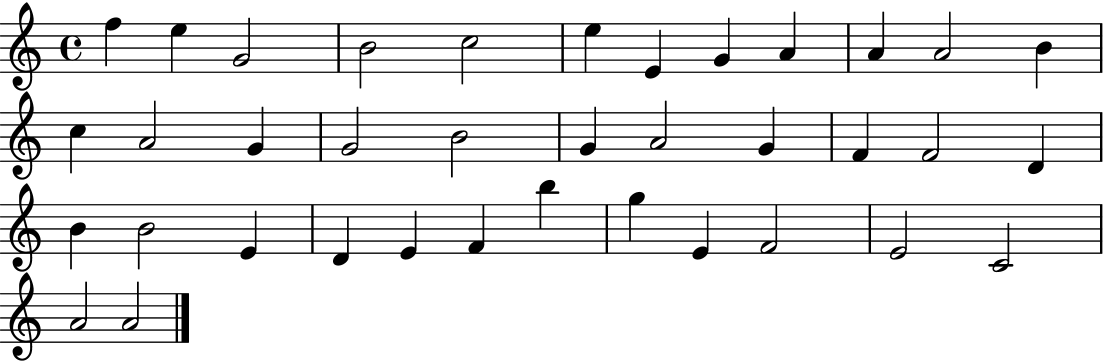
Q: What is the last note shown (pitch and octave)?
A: A4